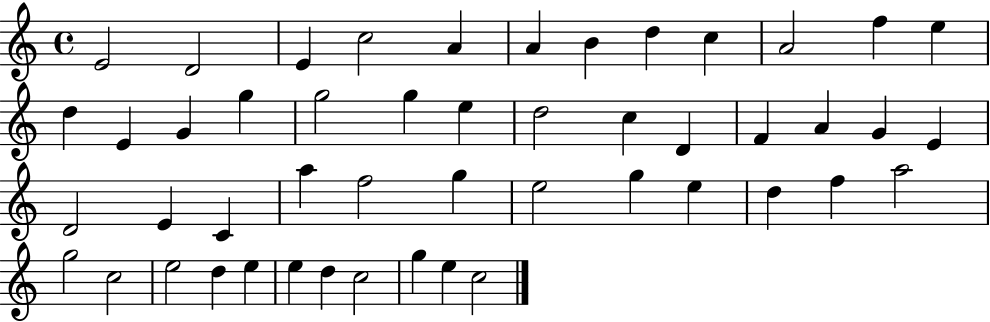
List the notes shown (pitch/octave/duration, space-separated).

E4/h D4/h E4/q C5/h A4/q A4/q B4/q D5/q C5/q A4/h F5/q E5/q D5/q E4/q G4/q G5/q G5/h G5/q E5/q D5/h C5/q D4/q F4/q A4/q G4/q E4/q D4/h E4/q C4/q A5/q F5/h G5/q E5/h G5/q E5/q D5/q F5/q A5/h G5/h C5/h E5/h D5/q E5/q E5/q D5/q C5/h G5/q E5/q C5/h